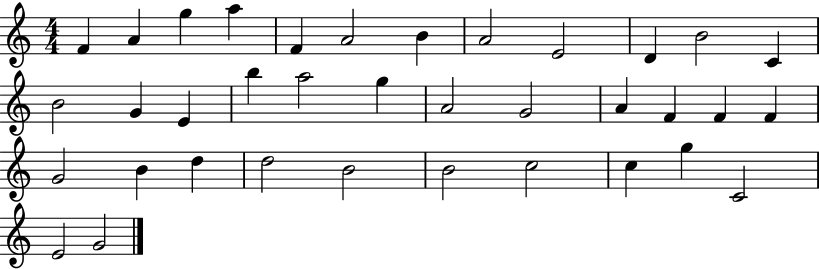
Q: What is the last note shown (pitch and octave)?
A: G4